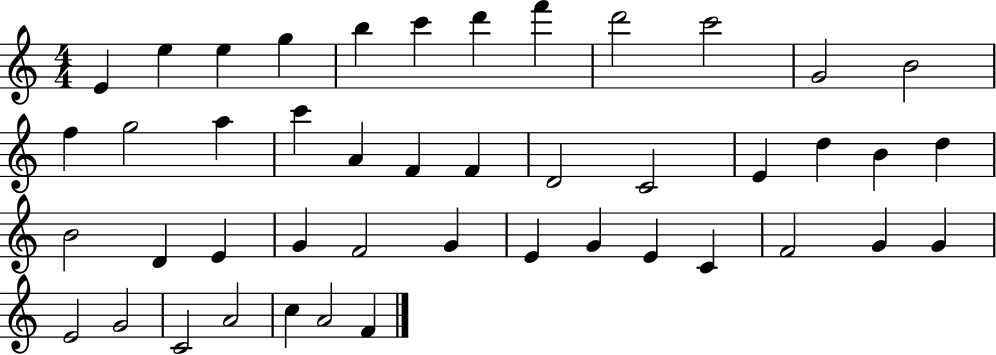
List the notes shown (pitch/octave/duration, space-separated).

E4/q E5/q E5/q G5/q B5/q C6/q D6/q F6/q D6/h C6/h G4/h B4/h F5/q G5/h A5/q C6/q A4/q F4/q F4/q D4/h C4/h E4/q D5/q B4/q D5/q B4/h D4/q E4/q G4/q F4/h G4/q E4/q G4/q E4/q C4/q F4/h G4/q G4/q E4/h G4/h C4/h A4/h C5/q A4/h F4/q